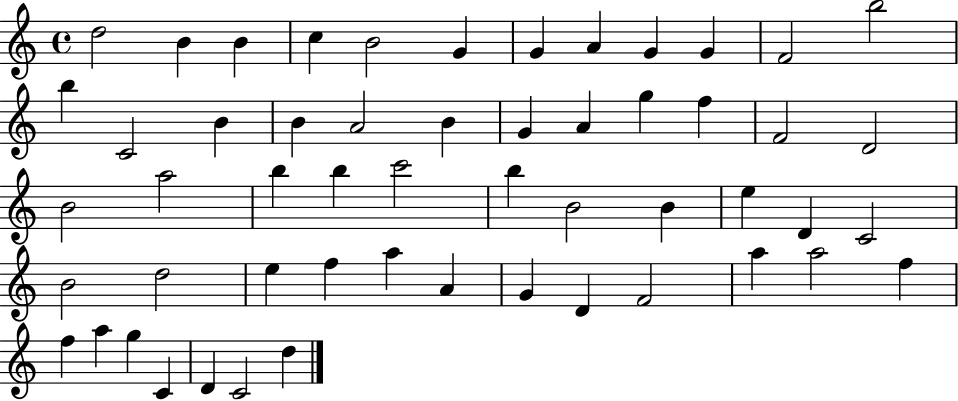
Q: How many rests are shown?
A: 0